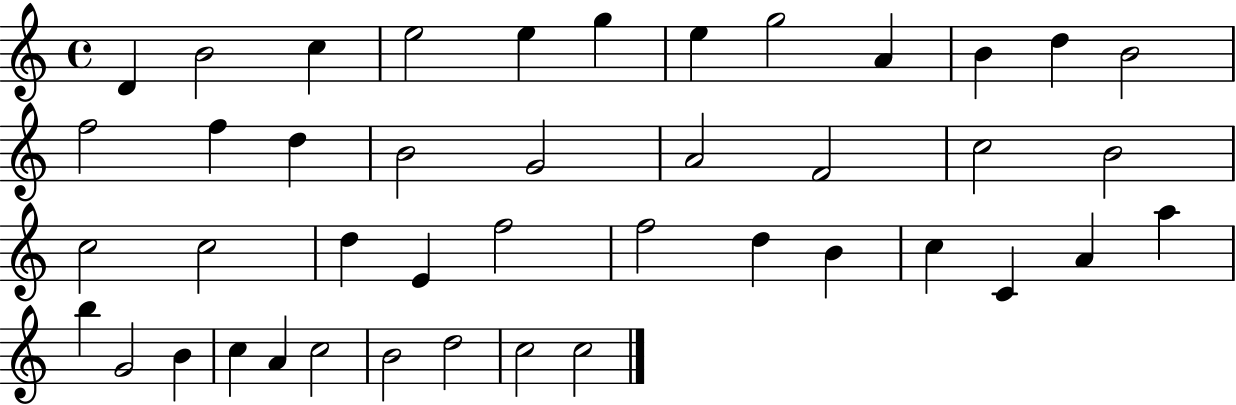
{
  \clef treble
  \time 4/4
  \defaultTimeSignature
  \key c \major
  d'4 b'2 c''4 | e''2 e''4 g''4 | e''4 g''2 a'4 | b'4 d''4 b'2 | \break f''2 f''4 d''4 | b'2 g'2 | a'2 f'2 | c''2 b'2 | \break c''2 c''2 | d''4 e'4 f''2 | f''2 d''4 b'4 | c''4 c'4 a'4 a''4 | \break b''4 g'2 b'4 | c''4 a'4 c''2 | b'2 d''2 | c''2 c''2 | \break \bar "|."
}